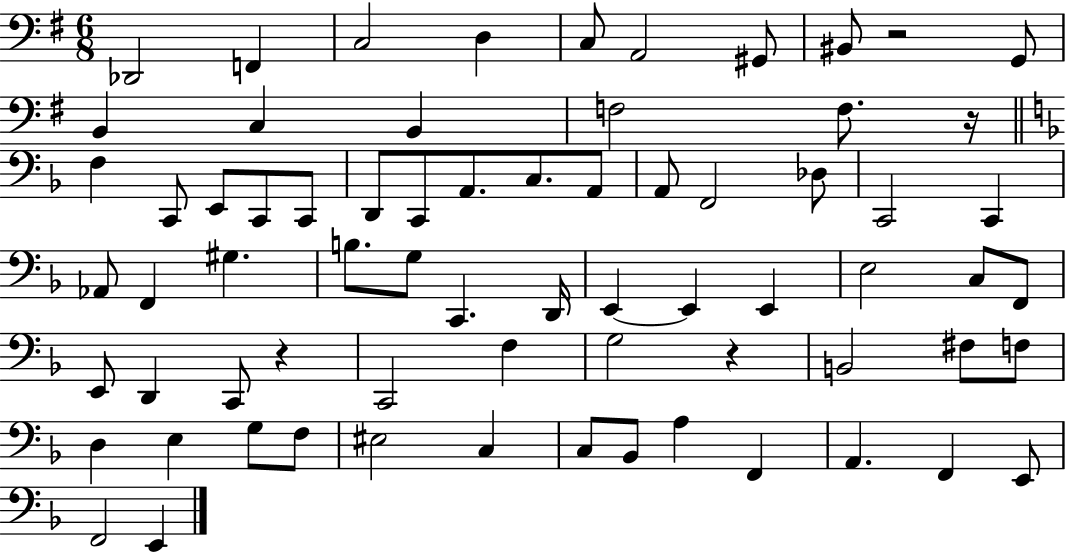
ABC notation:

X:1
T:
M:6/8
L:1/8
K:G clef=bass
_D,,4 =F,,2 | C,4 D,2 | C, A,,4 ^G,, | ^B,, z4 G,, |
B,,2 C,2 B,,2 | =F,4 =F,3/2 z/2 ||
K:F clef=bass
F,2 C,, E,, C,, C,, | D,, C,, A,,3/2 C,3/2 A,, | A,, F,,4 _D, | C,,4 C,,2 |
_A,, F,,2 ^G,3 | =B,3/2 G, C,,3 D,,/2 | E,,2- E,,2 E,,2 | E,4 C, F,, |
E,, D,,2 C,, z2 | C,,4 F,2 | G,4 z2 | =B,,4 ^F, =F, |
D,2 E,2 G, F, | ^E,4 C,2 | C, B,, A,2 F,,2 | A,,3 F,,2 E,, |
F,,4 E,,2 |]